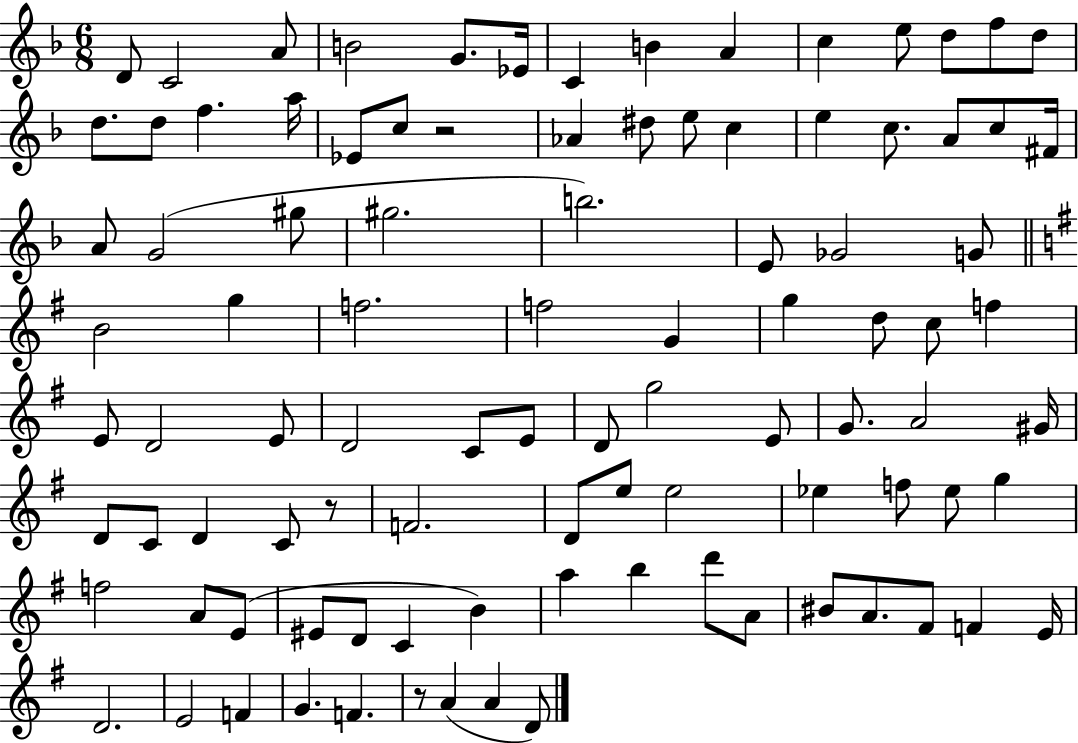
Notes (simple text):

D4/e C4/h A4/e B4/h G4/e. Eb4/s C4/q B4/q A4/q C5/q E5/e D5/e F5/e D5/e D5/e. D5/e F5/q. A5/s Eb4/e C5/e R/h Ab4/q D#5/e E5/e C5/q E5/q C5/e. A4/e C5/e F#4/s A4/e G4/h G#5/e G#5/h. B5/h. E4/e Gb4/h G4/e B4/h G5/q F5/h. F5/h G4/q G5/q D5/e C5/e F5/q E4/e D4/h E4/e D4/h C4/e E4/e D4/e G5/h E4/e G4/e. A4/h G#4/s D4/e C4/e D4/q C4/e R/e F4/h. D4/e E5/e E5/h Eb5/q F5/e Eb5/e G5/q F5/h A4/e E4/e E#4/e D4/e C4/q B4/q A5/q B5/q D6/e A4/e B#4/e A4/e. F#4/e F4/q E4/s D4/h. E4/h F4/q G4/q. F4/q. R/e A4/q A4/q D4/e